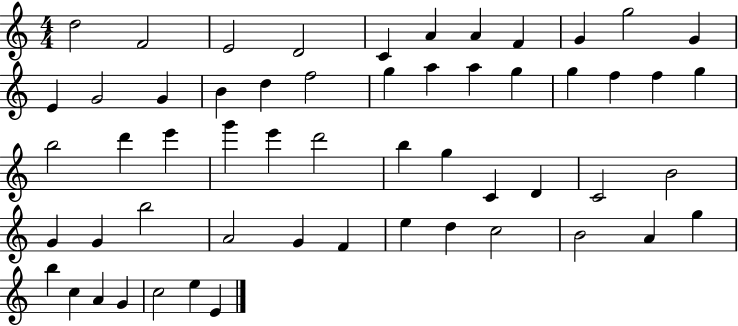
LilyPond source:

{
  \clef treble
  \numericTimeSignature
  \time 4/4
  \key c \major
  d''2 f'2 | e'2 d'2 | c'4 a'4 a'4 f'4 | g'4 g''2 g'4 | \break e'4 g'2 g'4 | b'4 d''4 f''2 | g''4 a''4 a''4 g''4 | g''4 f''4 f''4 g''4 | \break b''2 d'''4 e'''4 | g'''4 e'''4 d'''2 | b''4 g''4 c'4 d'4 | c'2 b'2 | \break g'4 g'4 b''2 | a'2 g'4 f'4 | e''4 d''4 c''2 | b'2 a'4 g''4 | \break b''4 c''4 a'4 g'4 | c''2 e''4 e'4 | \bar "|."
}